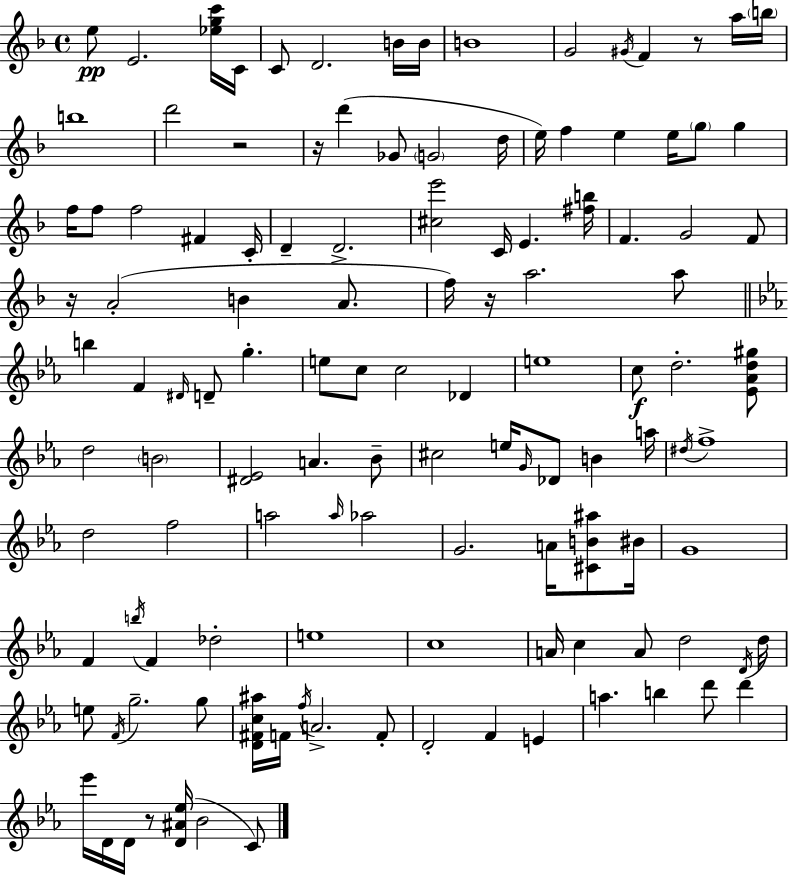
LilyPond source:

{
  \clef treble
  \time 4/4
  \defaultTimeSignature
  \key f \major
  e''8\pp e'2. <ees'' g'' c'''>16 c'16 | c'8 d'2. b'16 b'16 | b'1 | g'2 \acciaccatura { gis'16 } f'4 r8 a''16 \parenthesize b''16 | \break b''1 | d'''2 r2 | r16 d'''4( ges'8 \parenthesize g'2 d''16 | e''16) f''4 e''4 e''16 \parenthesize g''8 g''4 | \break f''16 f''8 f''2 fis'4 c'16-. | d'4-- d'2.-> | <cis'' e'''>2 c'16 e'4. <fis'' b''>16 | f'4. g'2 f'8 | \break r16 a'2-.( b'4 a'8. | f''16) r16 a''2. a''8 | \bar "||" \break \key ees \major b''4 f'4 \grace { dis'16 } d'8-- g''4.-. | e''8 c''8 c''2 des'4 | e''1 | c''8\f d''2.-. <ees' aes' d'' gis''>8 | \break d''2 \parenthesize b'2 | <dis' ees'>2 a'4. bes'8-- | cis''2 e''16 \grace { g'16 } des'8 b'4 a''16 | \acciaccatura { dis''16 } f''1-> | \break d''2 f''2 | a''2 \grace { a''16 } aes''2 | g'2. a'16 <cis' b' ais''>8 bis'16 | g'1 | \break f'4 \acciaccatura { b''16 } f'4 des''2-. | e''1 | c''1 | a'16 c''4 a'8 d''2 \acciaccatura { d'16 } d''16 | \break e''8 \acciaccatura { f'16 } g''2.-- g''8 | <d' fis' c'' ais''>16 f'16 \acciaccatura { f''16 } a'2.-> f'8-. | d'2-. f'4 e'4 | a''4. b''4 d'''8 d'''4 | \break ees'''16 d'16 d'16 r8 <d' ais' ees''>16( bes'2 c'8) | \bar "|."
}